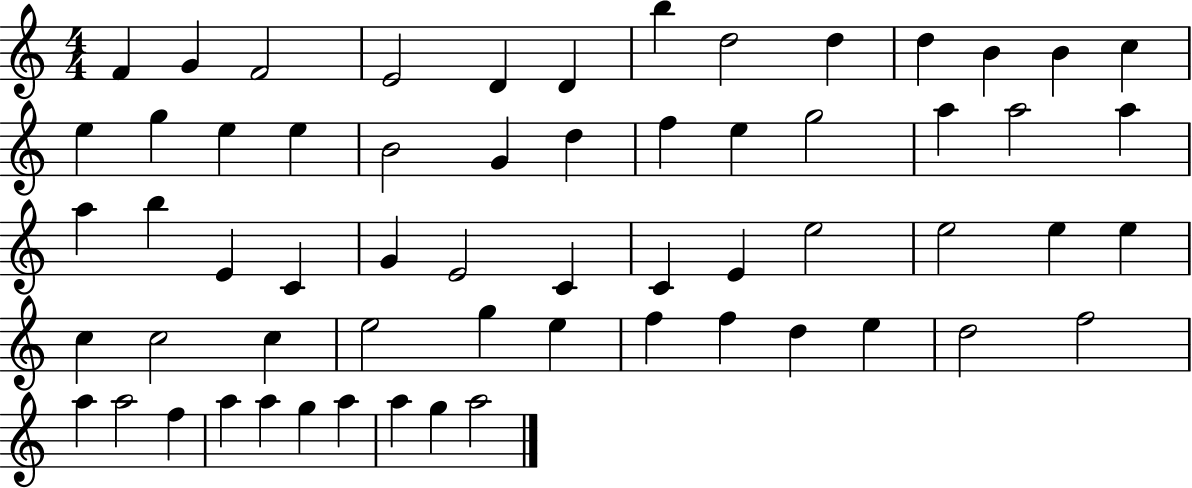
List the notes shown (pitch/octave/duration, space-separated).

F4/q G4/q F4/h E4/h D4/q D4/q B5/q D5/h D5/q D5/q B4/q B4/q C5/q E5/q G5/q E5/q E5/q B4/h G4/q D5/q F5/q E5/q G5/h A5/q A5/h A5/q A5/q B5/q E4/q C4/q G4/q E4/h C4/q C4/q E4/q E5/h E5/h E5/q E5/q C5/q C5/h C5/q E5/h G5/q E5/q F5/q F5/q D5/q E5/q D5/h F5/h A5/q A5/h F5/q A5/q A5/q G5/q A5/q A5/q G5/q A5/h